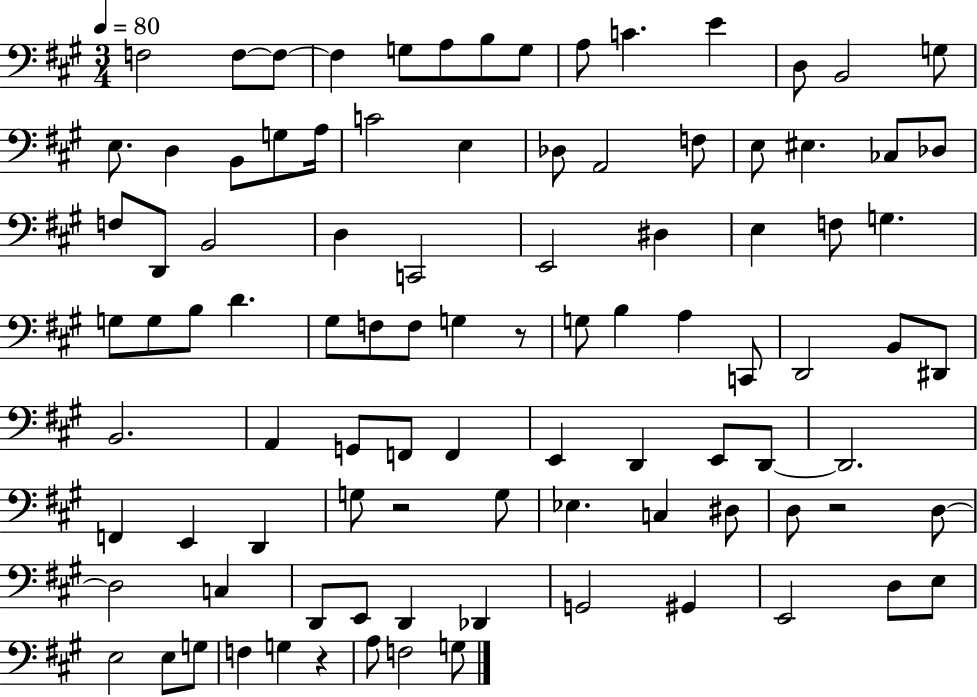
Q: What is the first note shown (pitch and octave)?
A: F3